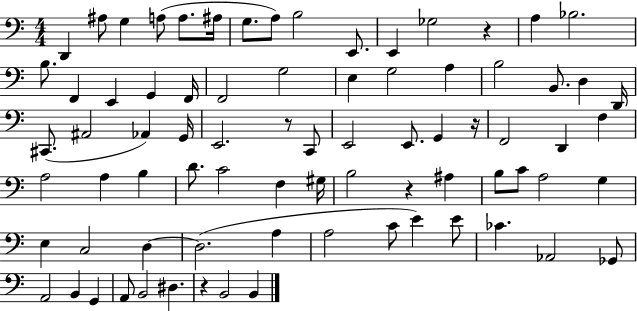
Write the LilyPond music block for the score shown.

{
  \clef bass
  \numericTimeSignature
  \time 4/4
  \key c \major
  d,4 ais8 g4 a8( a8. ais16 | g8. a8) b2 e,8. | e,4 ges2 r4 | a4 bes2. | \break b8. f,4 e,4 g,4 f,16 | f,2 g2 | e4 g2 a4 | b2 b,8. d4 d,16 | \break cis,8.( ais,2 aes,4) g,16 | e,2. r8 c,8 | e,2 e,8. g,4 r16 | f,2 d,4 f4 | \break a2 a4 b4 | d'8. c'2 f4 gis16 | b2 r4 ais4 | b8 c'8 a2 g4 | \break e4 c2 d4~ | d2.( a4 | a2 c'8 e'4) e'8 | ces'4. aes,2 ges,8 | \break a,2 b,4 g,4 | a,8 b,2 dis4. | r4 b,2 b,4 | \bar "|."
}